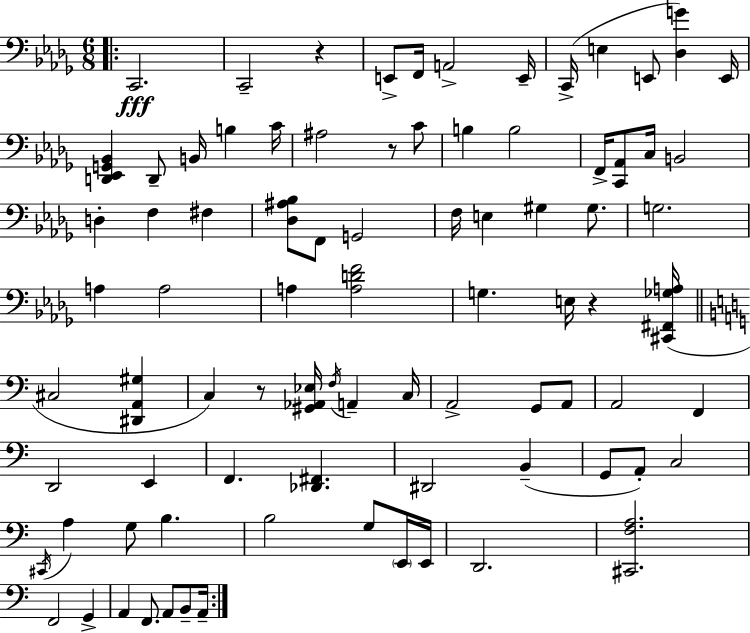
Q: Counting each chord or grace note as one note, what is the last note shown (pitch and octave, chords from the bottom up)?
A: A2